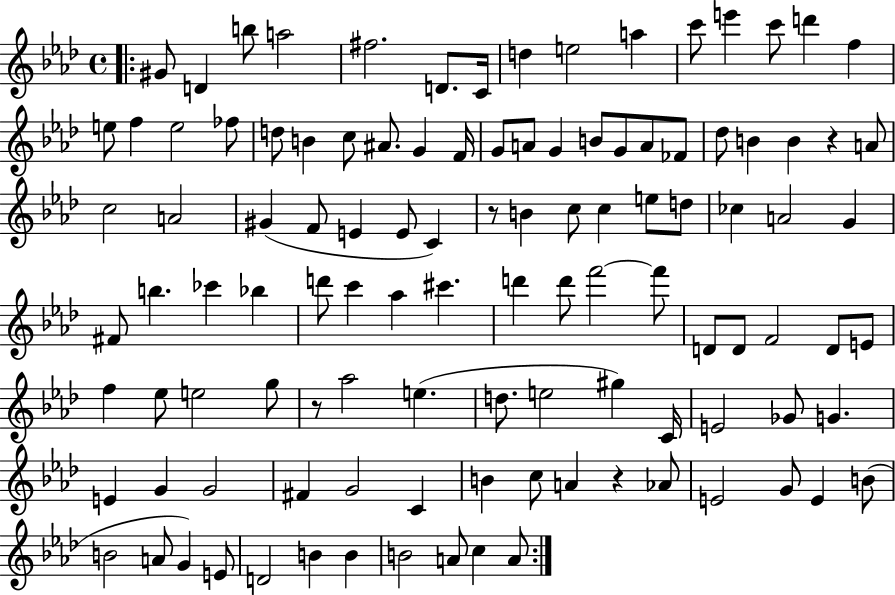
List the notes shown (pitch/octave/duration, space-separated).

G#4/e D4/q B5/e A5/h F#5/h. D4/e. C4/s D5/q E5/h A5/q C6/e E6/q C6/e D6/q F5/q E5/e F5/q E5/h Fb5/e D5/e B4/q C5/e A#4/e. G4/q F4/s G4/e A4/e G4/q B4/e G4/e A4/e Fb4/e Db5/e B4/q B4/q R/q A4/e C5/h A4/h G#4/q F4/e E4/q E4/e C4/q R/e B4/q C5/e C5/q E5/e D5/e Cb5/q A4/h G4/q F#4/e B5/q. Cb6/q Bb5/q D6/e C6/q Ab5/q C#6/q. D6/q D6/e F6/h F6/e D4/e D4/e F4/h D4/e E4/e F5/q Eb5/e E5/h G5/e R/e Ab5/h E5/q. D5/e. E5/h G#5/q C4/s E4/h Gb4/e G4/q. E4/q G4/q G4/h F#4/q G4/h C4/q B4/q C5/e A4/q R/q Ab4/e E4/h G4/e E4/q B4/e B4/h A4/e G4/q E4/e D4/h B4/q B4/q B4/h A4/e C5/q A4/e